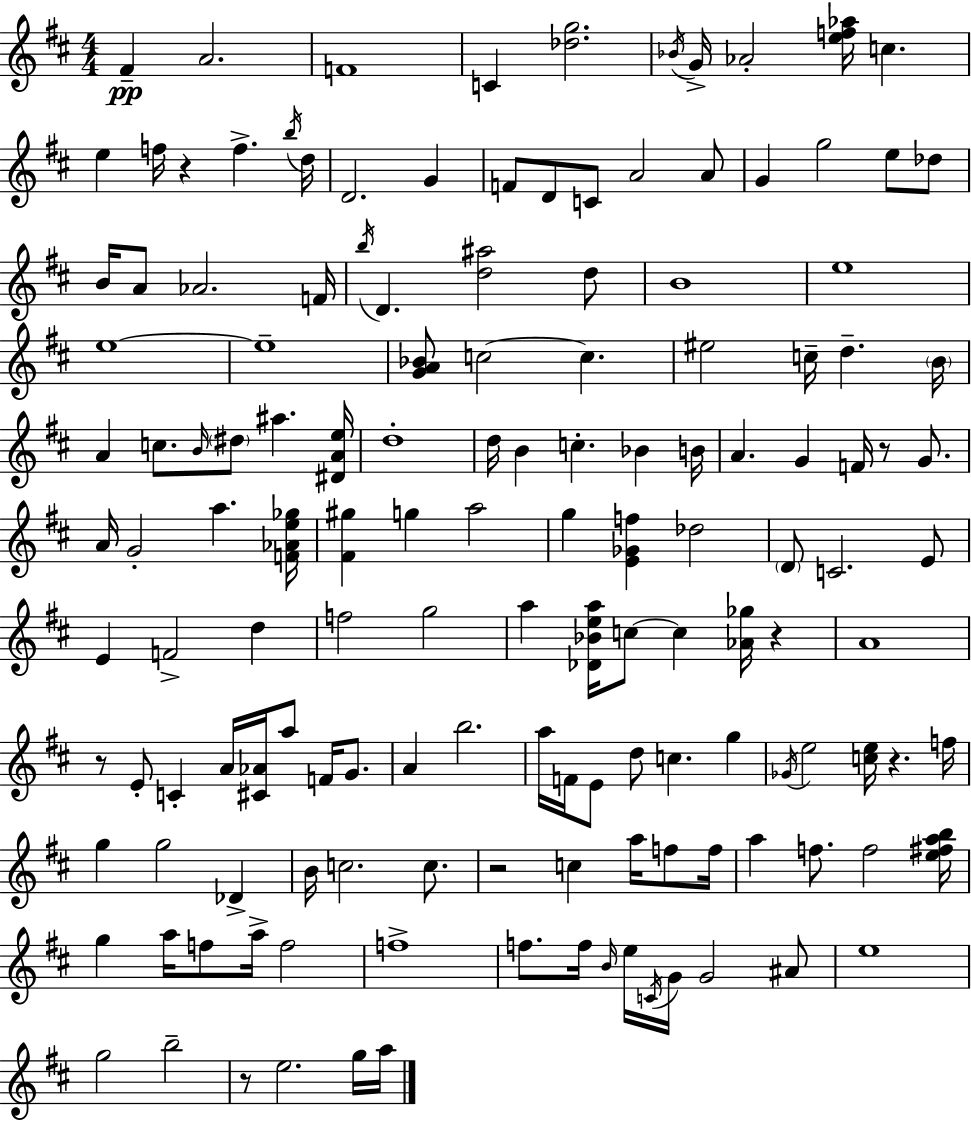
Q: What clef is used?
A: treble